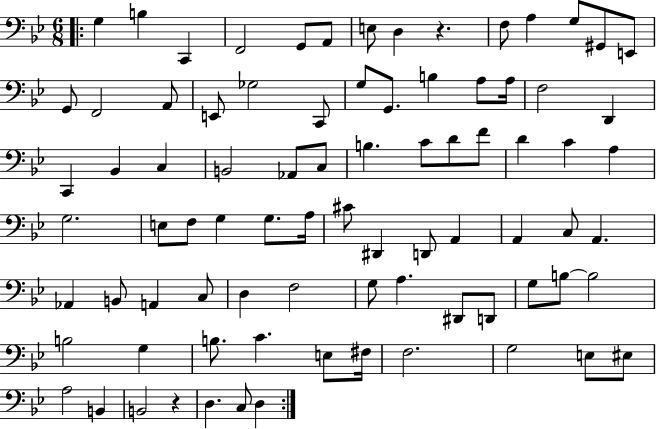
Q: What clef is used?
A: bass